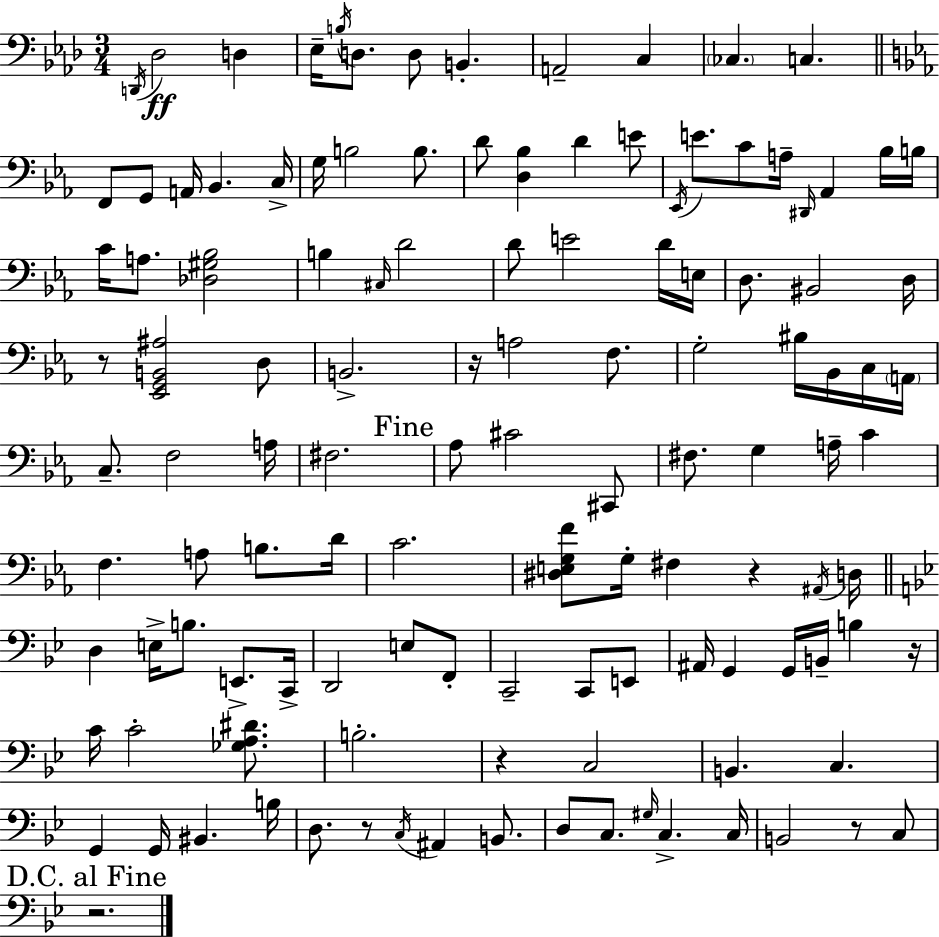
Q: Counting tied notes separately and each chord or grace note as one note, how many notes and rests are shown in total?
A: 122